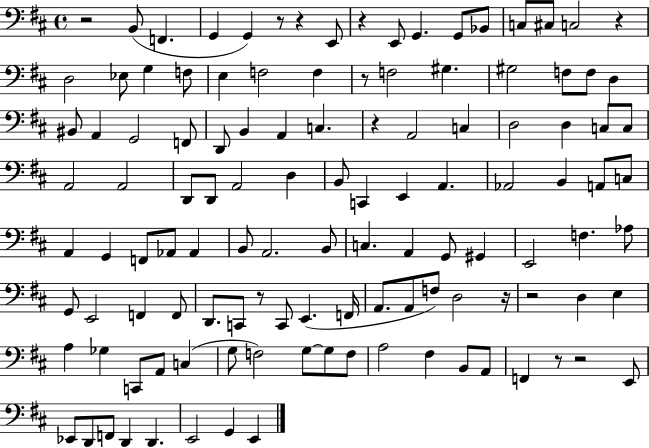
{
  \clef bass
  \time 4/4
  \defaultTimeSignature
  \key d \major
  r2 b,8( f,4. | g,4 g,4) r8 r4 e,8 | r4 e,8 g,4. g,8 bes,8 | c8 cis8 c2 r4 | \break d2 ees8 g4 f8 | e4 f2 f4 | r8 f2 gis4. | gis2 f8 f8 d4 | \break bis,8 a,4 g,2 f,8 | d,8 b,4 a,4 c4. | r4 a,2 c4 | d2 d4 c8 c8 | \break a,2 a,2 | d,8 d,8 a,2 d4 | b,8 c,4 e,4 a,4. | aes,2 b,4 a,8 c8 | \break a,4 g,4 f,8 aes,8 aes,4 | b,8 a,2. b,8 | c4. a,4 g,8 gis,4 | e,2 f4. aes8 | \break g,8 e,2 f,4 f,8 | d,8. c,8 r8 c,8 e,4.( f,16 | a,8. a,8 f8) d2 r16 | r2 d4 e4 | \break a4 ges4 c,8 a,8 c4( | g8 f2) g8~ g8 f8 | a2 fis4 b,8 a,8 | f,4 r8 r2 e,8 | \break ees,8 d,8 f,8 d,4 d,4. | e,2 g,4 e,4 | \bar "|."
}